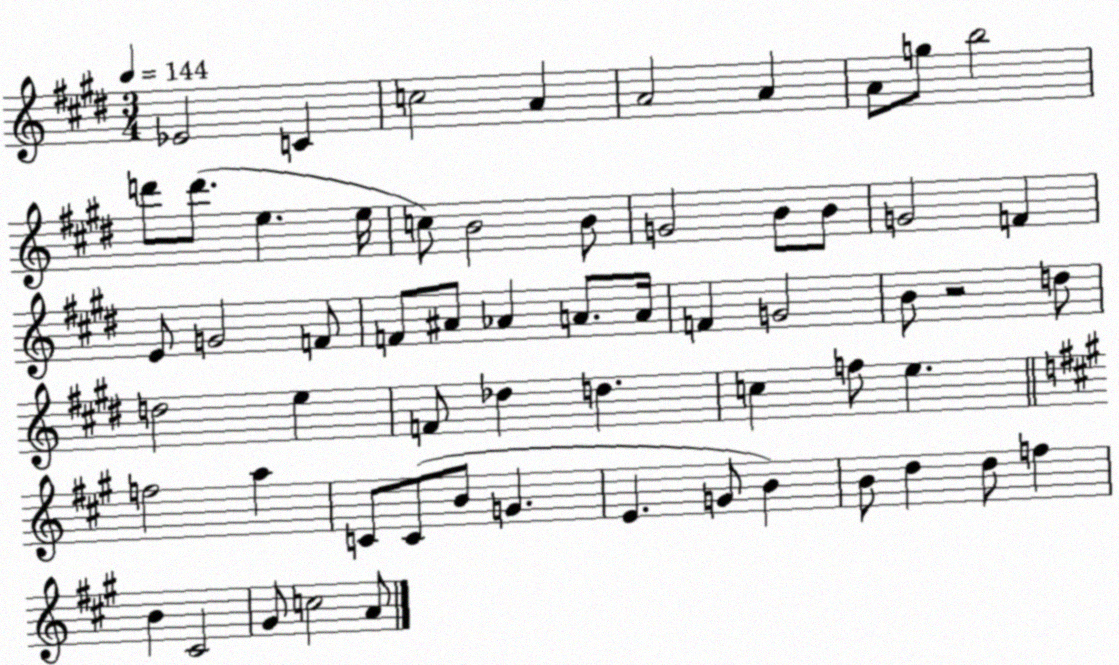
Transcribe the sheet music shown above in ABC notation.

X:1
T:
M:3/4
L:1/8
Q:1/4=144
K:E
_E4 =C2 | =c4 A2 | A4 A2 | A =g b4 |
=d' (=d'3/2 e3 e/2 | =c) B4 B | =G4 B B | =G4 =F2 |
E =G4 =F | =F ^A _A2 =A3/2 =A/2 | =F2 =G4 | B z4 =d |
=d4 e2 | =F _d2 =d3 | =c2 =f e3 ||
K:A
=f4 a2 | =C (=C B =G3 | E3 =G B2) | B d2 d =f2 |
B2 C4 | G =c4 A |]